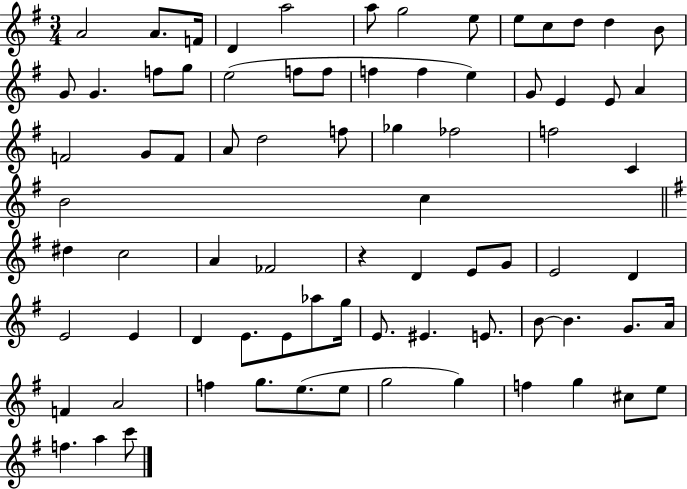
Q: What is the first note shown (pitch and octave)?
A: A4